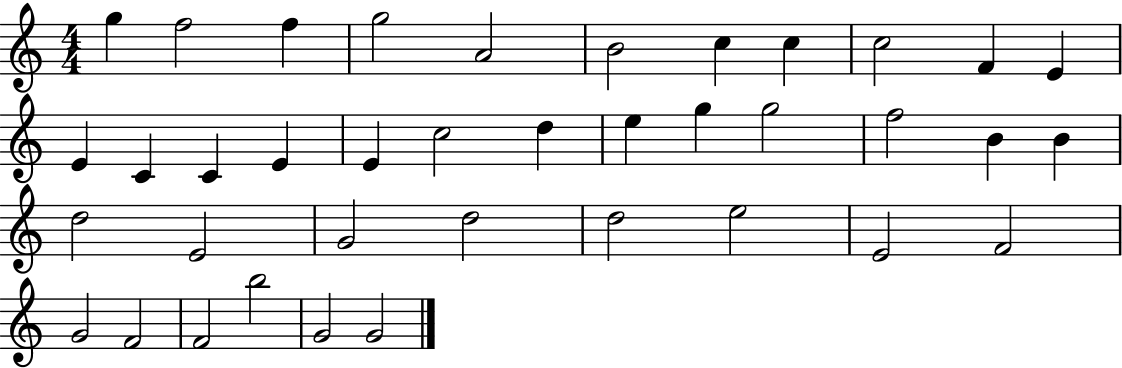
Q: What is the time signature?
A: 4/4